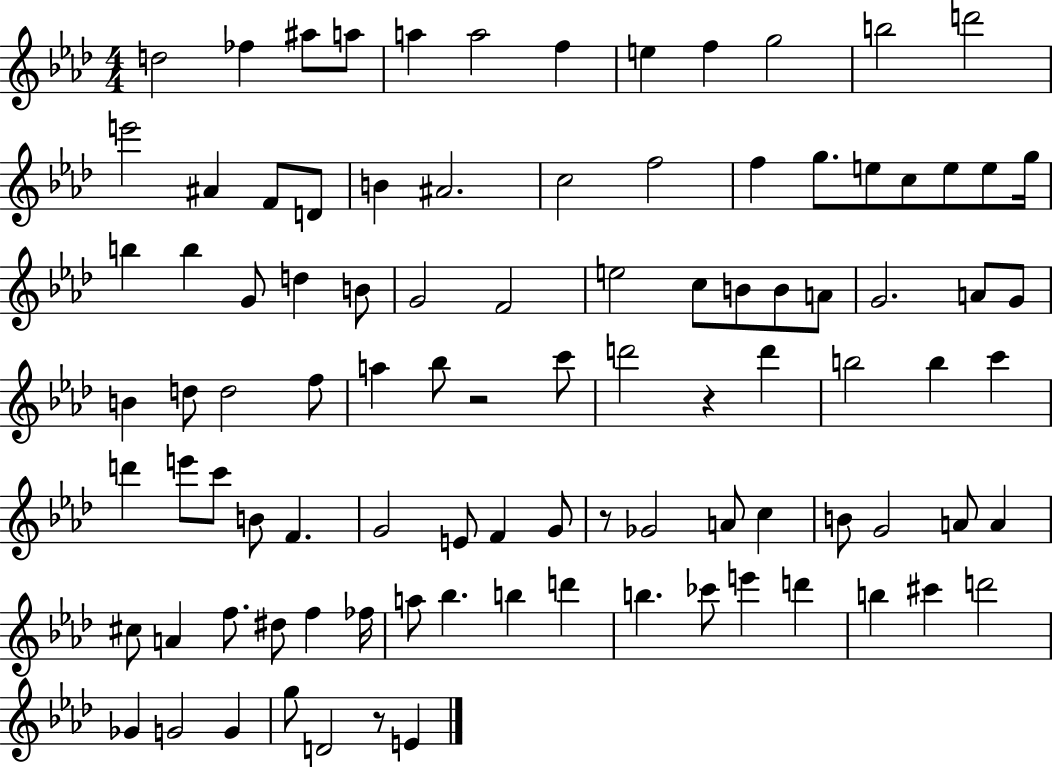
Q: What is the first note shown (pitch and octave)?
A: D5